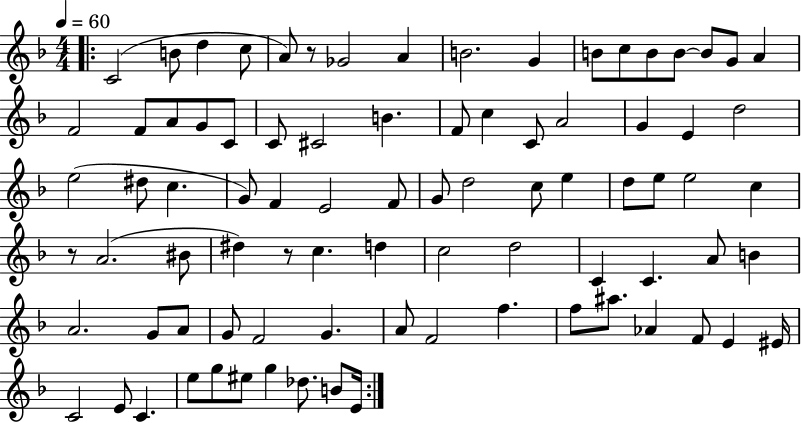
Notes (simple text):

C4/h B4/e D5/q C5/e A4/e R/e Gb4/h A4/q B4/h. G4/q B4/e C5/e B4/e B4/e B4/e G4/e A4/q F4/h F4/e A4/e G4/e C4/e C4/e C#4/h B4/q. F4/e C5/q C4/e A4/h G4/q E4/q D5/h E5/h D#5/e C5/q. G4/e F4/q E4/h F4/e G4/e D5/h C5/e E5/q D5/e E5/e E5/h C5/q R/e A4/h. B#4/e D#5/q R/e C5/q. D5/q C5/h D5/h C4/q C4/q. A4/e B4/q A4/h. G4/e A4/e G4/e F4/h G4/q. A4/e F4/h F5/q. F5/e A#5/e. Ab4/q F4/e E4/q E#4/s C4/h E4/e C4/q. E5/e G5/e E#5/e G5/q Db5/e. B4/e E4/s